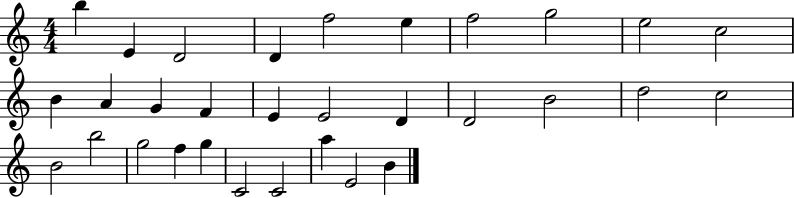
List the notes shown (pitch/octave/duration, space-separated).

B5/q E4/q D4/h D4/q F5/h E5/q F5/h G5/h E5/h C5/h B4/q A4/q G4/q F4/q E4/q E4/h D4/q D4/h B4/h D5/h C5/h B4/h B5/h G5/h F5/q G5/q C4/h C4/h A5/q E4/h B4/q